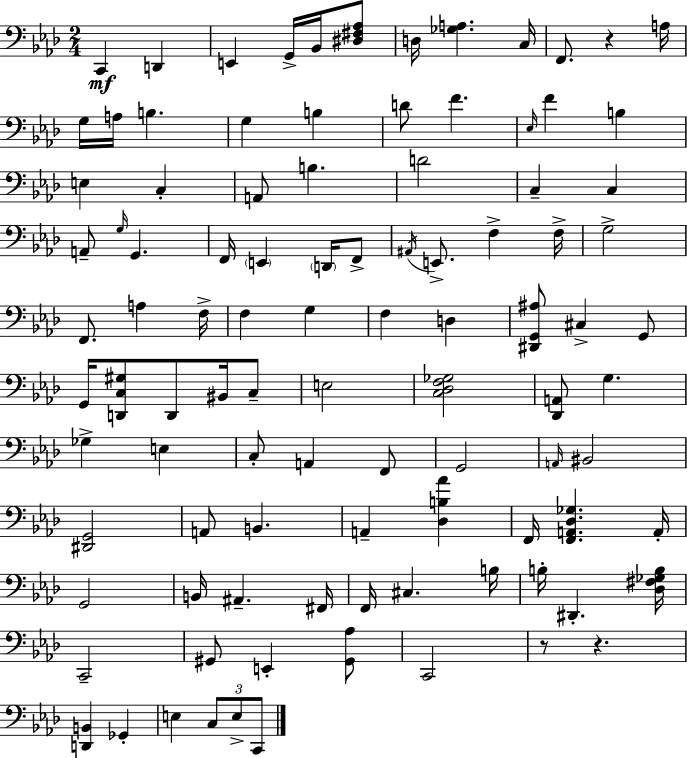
X:1
T:
M:2/4
L:1/8
K:Fm clef=bass
!mf!C,,2 =D,,2 | =E,,2 !accent!G,,/2 B,,/2 [^D,^F,A,] | =D,/2 [_G,=A,]3 C,/2 | F,,3/2 z2 =A,/2 |
G,/2 =A,/2 =B,3 | G,2 =B,2 | =D F3 | {E,/2} F2 =B,2 |
=E,2 .C,2 | =A,, =B,3 | =D4 | !tenuto!C,2 C,2 |
!tenuto!=A,, {G,/2} G,,3 | F,,/2 =E,,2 =D,,/2 !accent!F,, | {/^A,,/2} !accent!=E,,3/2 !accent!F,2 !accent!F,/2 | !accent!G,4 |
F,,3/2 =A,2 !accent!F,/2 | F,2 G,2 | F,2 =D,2 | [^D,,G,,^A,] !accent!^C,2 G,, |
G,,/2 [=D,,C,^G,] =D,, ^B,,/2 !tenuto!C, | =E,4 | [C,D,F,_G,]4 | [D,,=A,,] G,3 |
!accent!_G,2 =E,2 | .C, =A,,2 F,, | G,,4 | {=A,,/2} ^B,,4 |
[^D,,G,,]4 | =A,, =B,,3 | !tenuto!=A,,2 [D,=B,_A]2 | F,,/2 [F,,=A,,D,_G,]3 .=A,,/2 |
G,,4 | =B,,/2 !tenuto!^A,,3 ^F,,/2 | F,,/2 ^C,3 =B,/2 | .=B,/2 .^D,,3 [_D,^F,_G,=B,]/2 |
!tenuto!C,,4 | ^G,, .=E,,2 [^G,,A,] | C,,4 | z z3 |
[=D,,=B,,]2 ._G,,2 | =E,2 (3C, !accent!=E, C,, |]